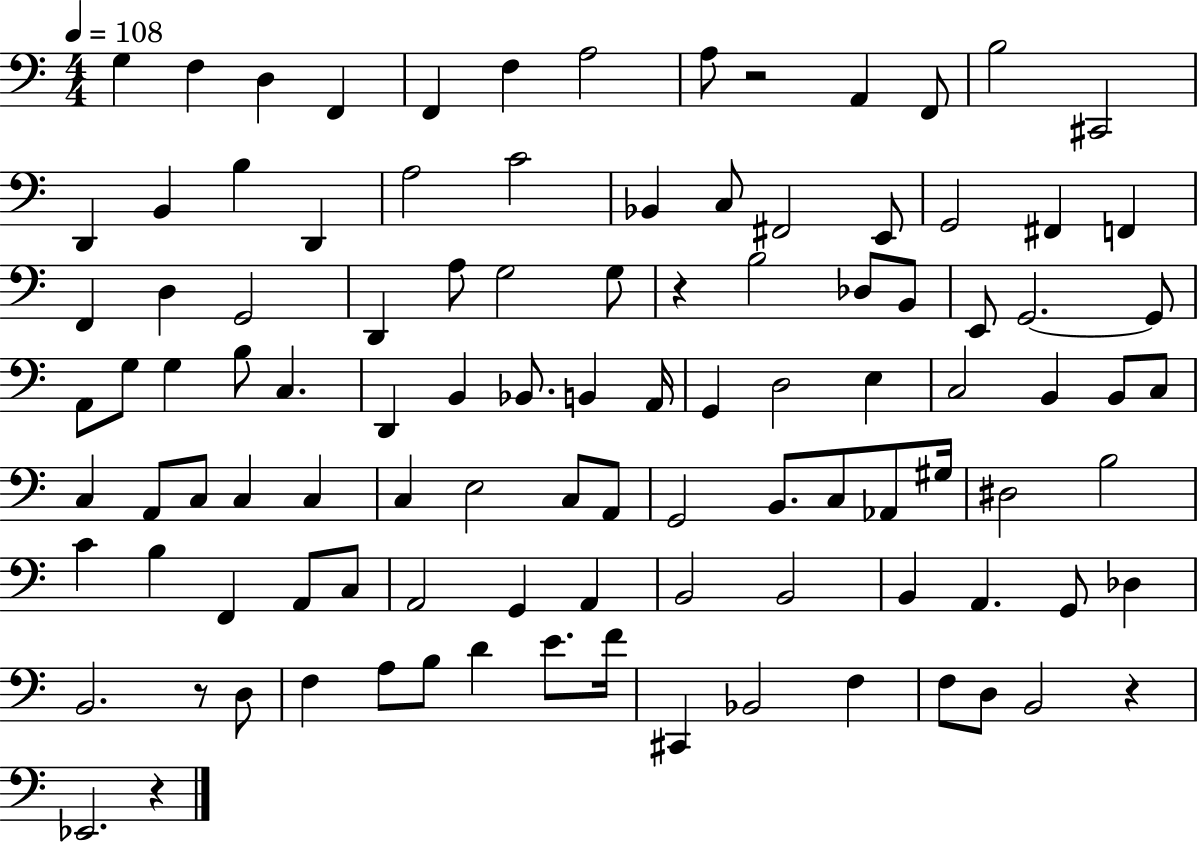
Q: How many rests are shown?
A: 5